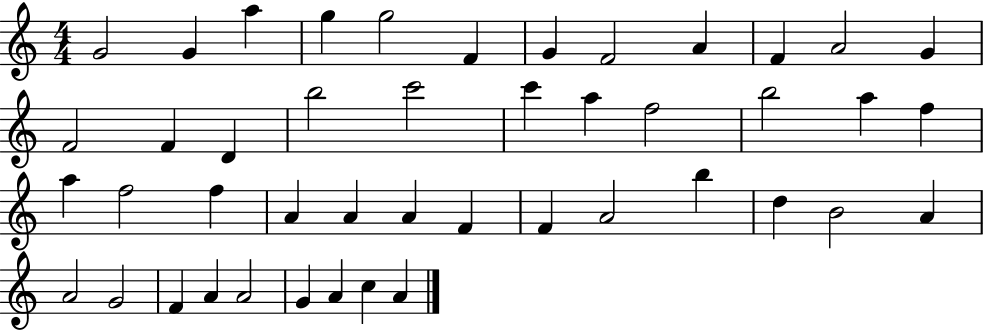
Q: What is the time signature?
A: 4/4